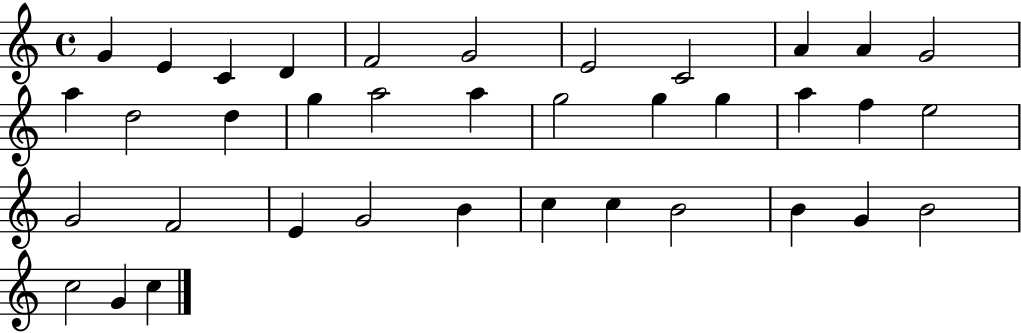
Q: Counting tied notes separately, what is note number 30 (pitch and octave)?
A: C5